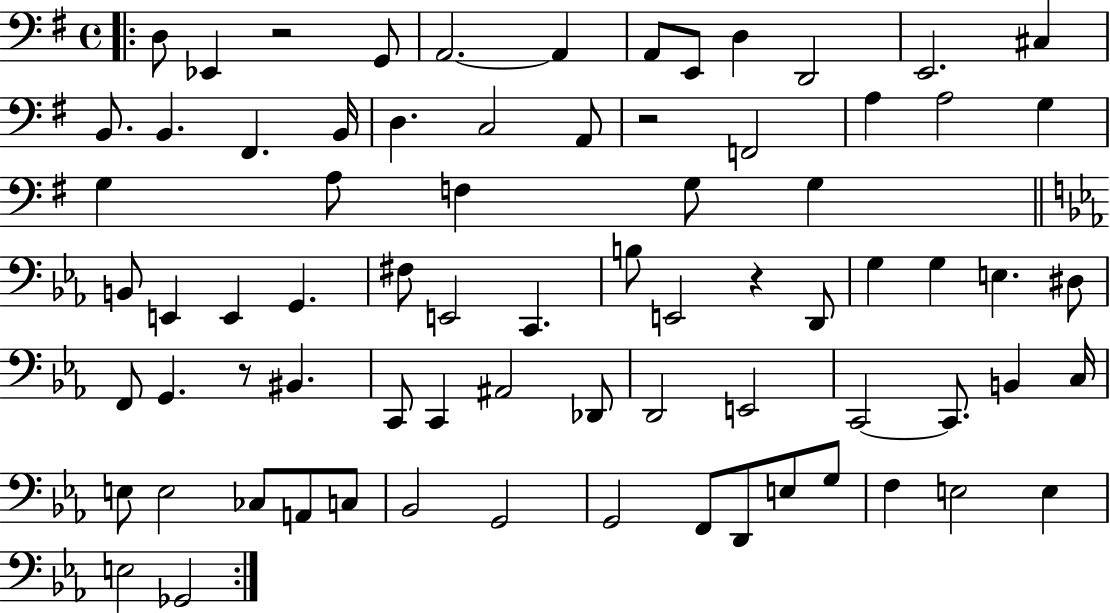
D3/e Eb2/q R/h G2/e A2/h. A2/q A2/e E2/e D3/q D2/h E2/h. C#3/q B2/e. B2/q. F#2/q. B2/s D3/q. C3/h A2/e R/h F2/h A3/q A3/h G3/q G3/q A3/e F3/q G3/e G3/q B2/e E2/q E2/q G2/q. F#3/e E2/h C2/q. B3/e E2/h R/q D2/e G3/q G3/q E3/q. D#3/e F2/e G2/q. R/e B#2/q. C2/e C2/q A#2/h Db2/e D2/h E2/h C2/h C2/e. B2/q C3/s E3/e E3/h Cb3/e A2/e C3/e Bb2/h G2/h G2/h F2/e D2/e E3/e G3/e F3/q E3/h E3/q E3/h Gb2/h